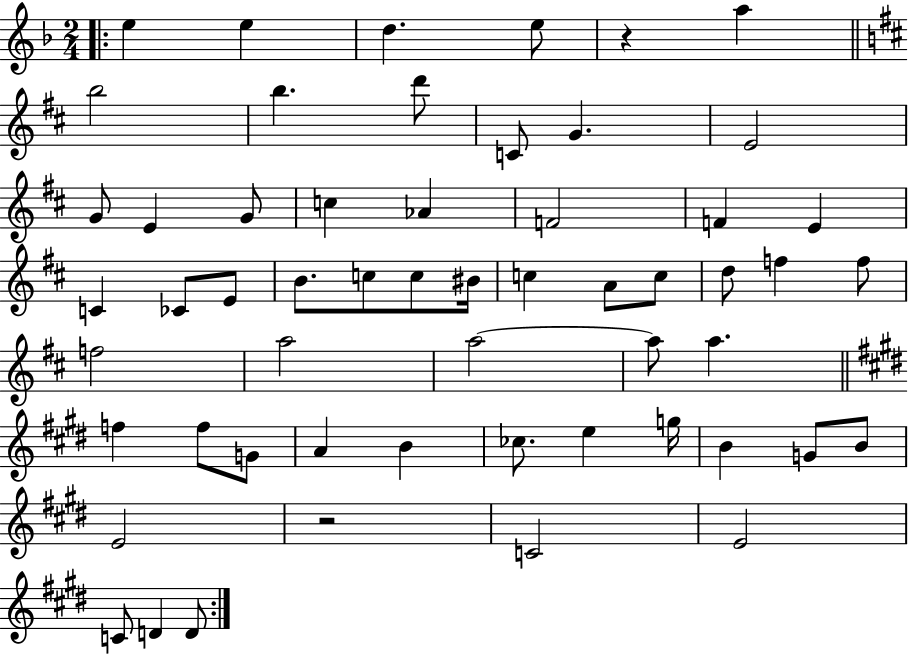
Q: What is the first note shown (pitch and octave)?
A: E5